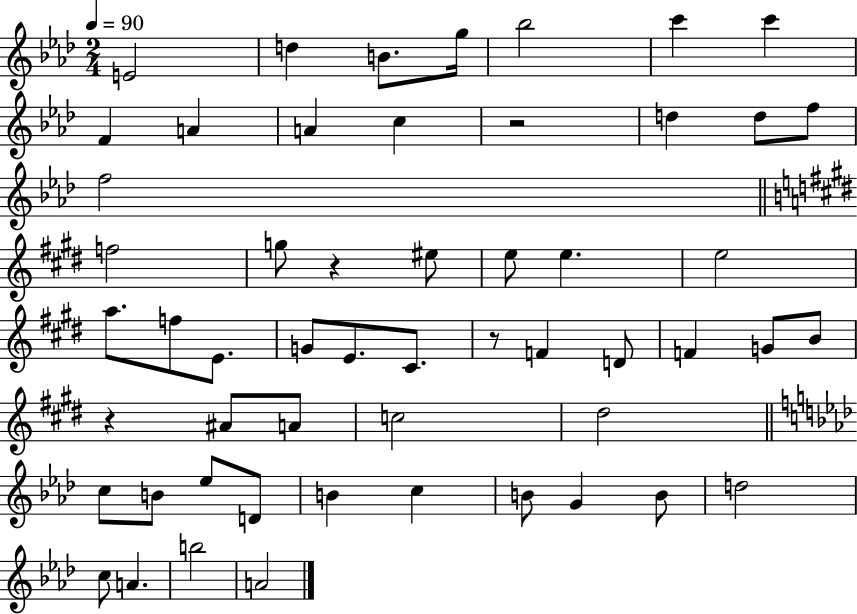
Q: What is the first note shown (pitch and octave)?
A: E4